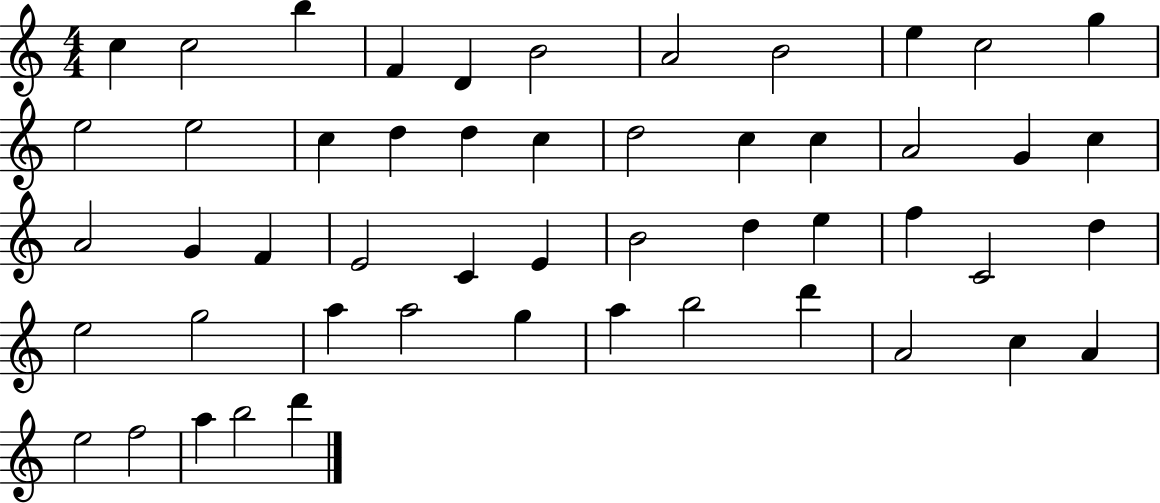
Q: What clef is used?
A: treble